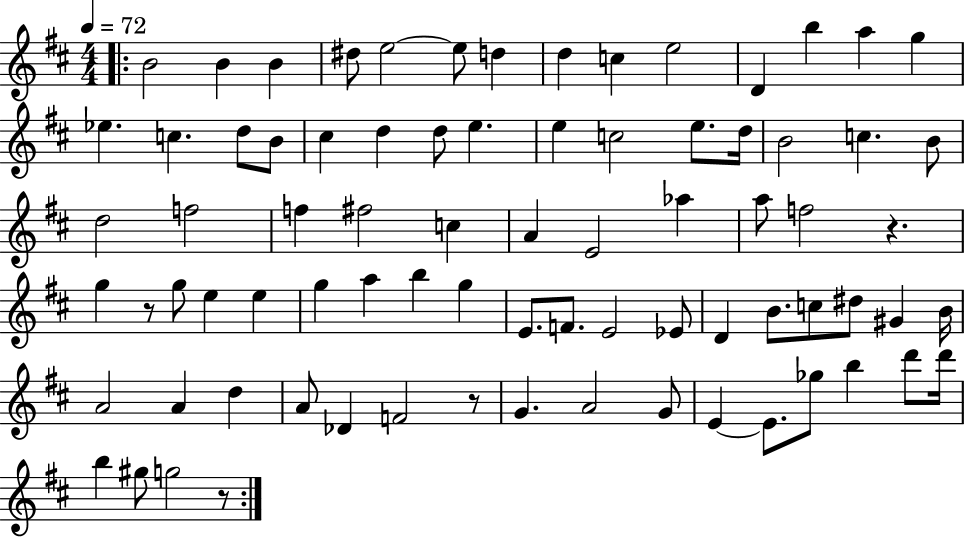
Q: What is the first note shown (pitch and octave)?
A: B4